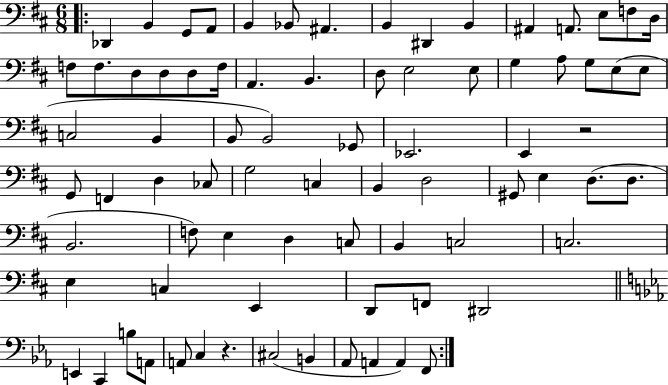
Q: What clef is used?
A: bass